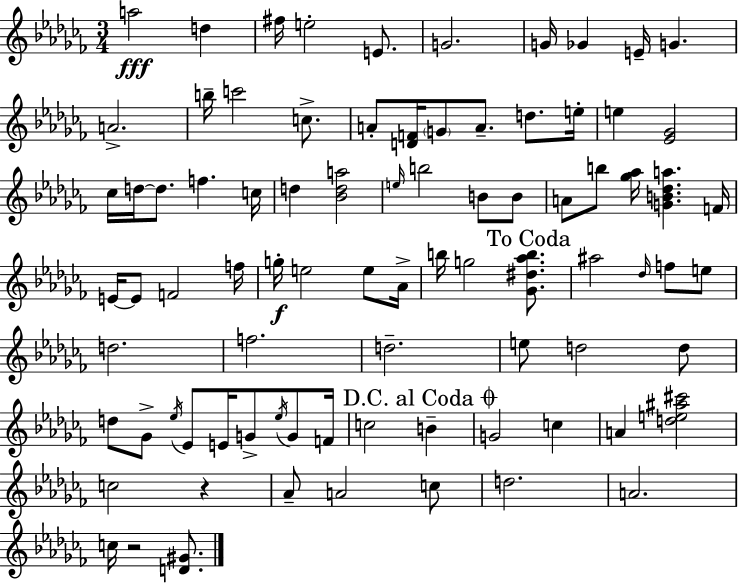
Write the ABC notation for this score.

X:1
T:
M:3/4
L:1/8
K:Abm
!fff!=a4 =d2 | ^f/2 .=e4 =E3/2 | =G6 | =G/2 _G2 !tenuto!=E/2 =G3 |
!accent!=A6 | !tenuto!=b/2 =c'4 !accent!=c3/2 | .=A [=D=F]/2 =G !tenuto!=A3/2 =d3/2 .=e/2 | =e2 [_EG]4 |
c/2 =d/2- =d3/2 =f3 =c/2 | =d2 [B=d=a]4 | {=e/2} =b4 =B =B | =A =b [g_a]/2 [=G=Bd=a]3 =F/2 |
=E/2- =E =F4 =f/2 | !f!.=g/2 =e4 =e !accent!A/2 | =b/2 =g4 [_G^da=b]3/2 "^To Coda"| ^a4 {d/2} =f =e |
=d6 | =f6 | !tenuto!=d6 | =e =d4 =d |
=d !accent!G {/e/2} E =E/2 !accent!=G {/_e/2} =G =F/2 | =c4 !tenuto!=B2 "^D.C. al Coda"| !coda!=G4 =c2 | =A2 [=d=e^a^c']4 |
=c4 z2 | !tenuto!A =A4 =c | =d6 | =A6 |
=c/2 z4 [=D^G]3/2 |]